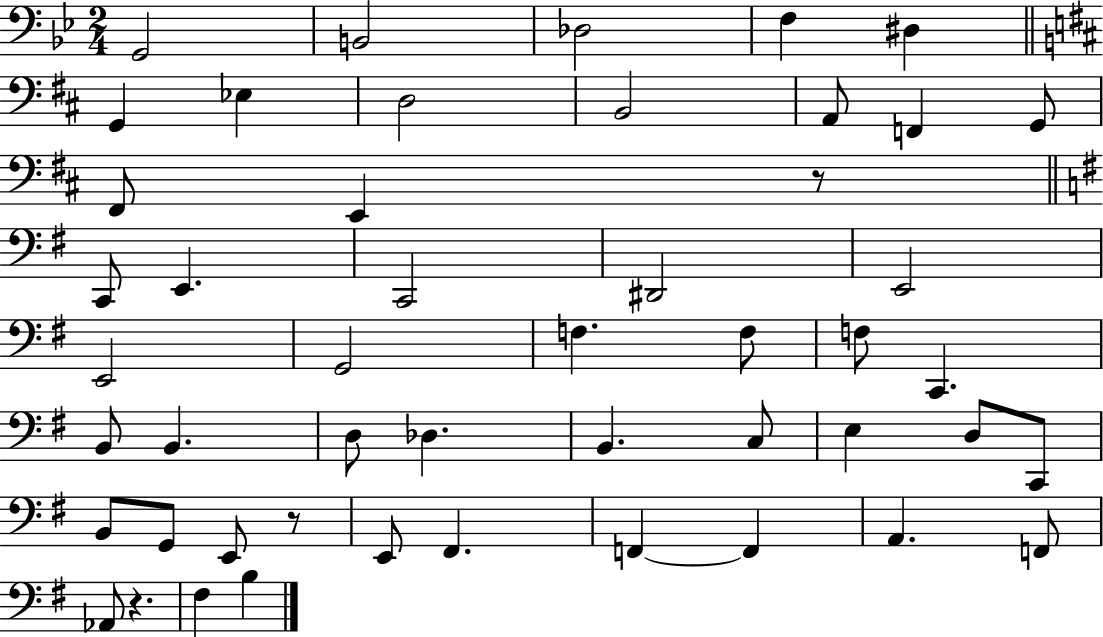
X:1
T:
M:2/4
L:1/8
K:Bb clef=bass
G,,4 | =B,,4 | _D,4 | F,2 ^D,2 ||
K:D clef=bass
G,,2 _E,2 | D,4 | B,,4 | A,, =F,,2 G,, |
F,, E,,2 z ||
K:G clef=bass
C,, E,,3 | C,,4 | ^D,,4 | E,,4 |
E,,4 | G,,4 | =F,3 =F, | =F, C,,3 |
B,, B,,3 | D, _D,3 | B,,3 C, | E,2 D, C,, |
B,, G,, E,, z | E,, F,,3 | =F,,2- =F,,2 | A,,3 =F,, |
_A,, z3 | F,2 B,2 |]